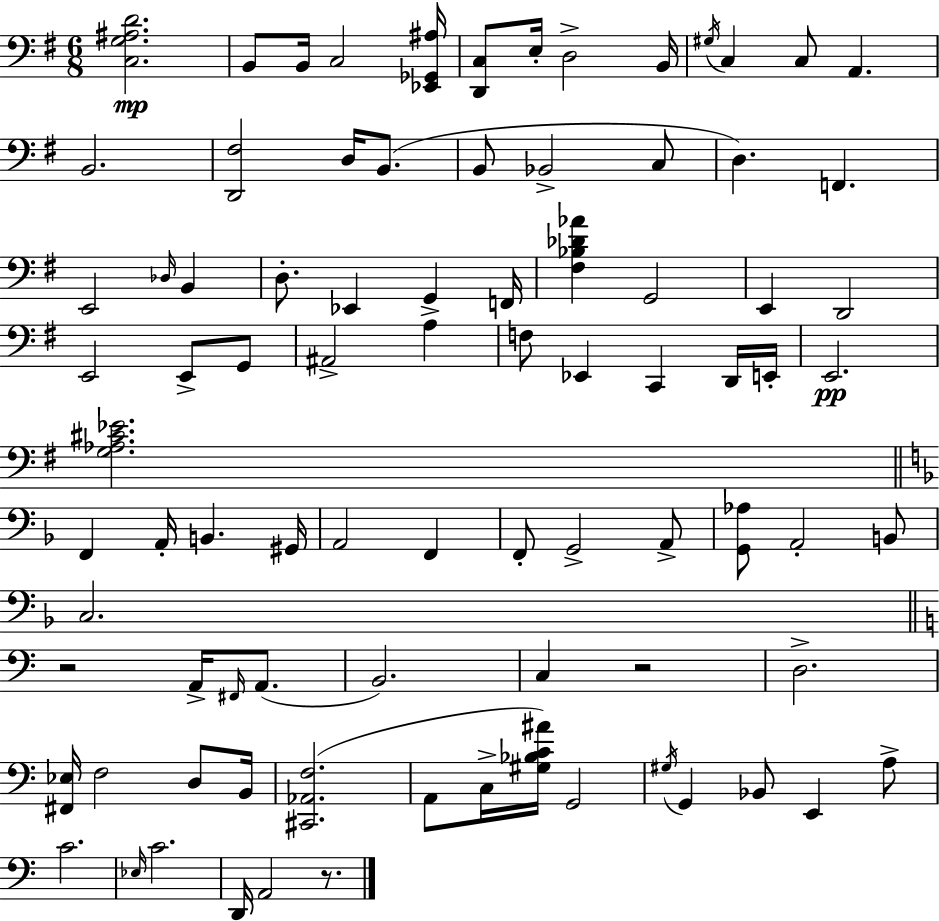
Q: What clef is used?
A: bass